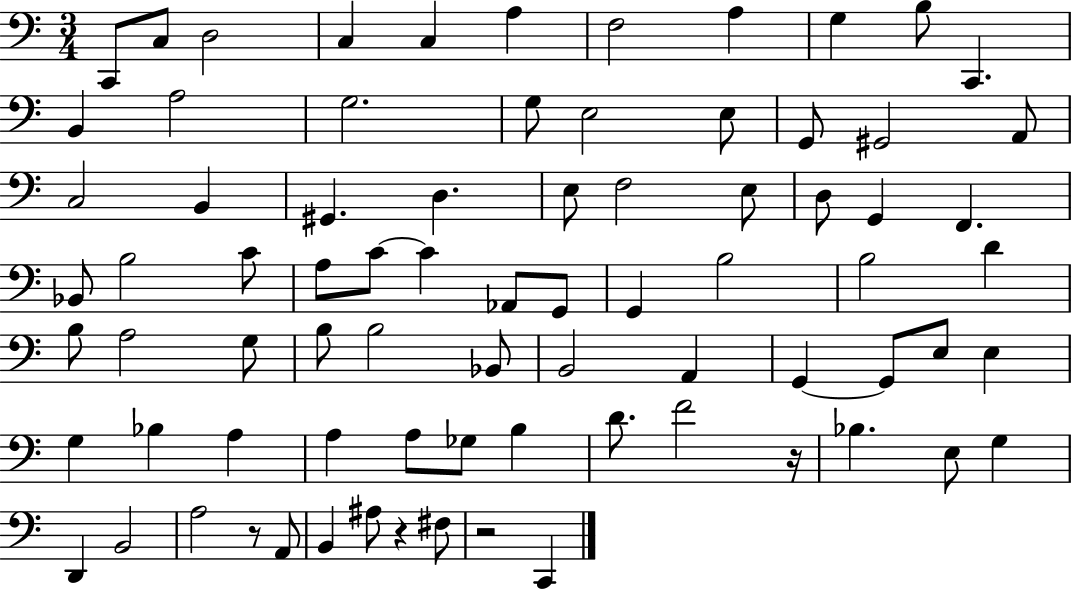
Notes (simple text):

C2/e C3/e D3/h C3/q C3/q A3/q F3/h A3/q G3/q B3/e C2/q. B2/q A3/h G3/h. G3/e E3/h E3/e G2/e G#2/h A2/e C3/h B2/q G#2/q. D3/q. E3/e F3/h E3/e D3/e G2/q F2/q. Bb2/e B3/h C4/e A3/e C4/e C4/q Ab2/e G2/e G2/q B3/h B3/h D4/q B3/e A3/h G3/e B3/e B3/h Bb2/e B2/h A2/q G2/q G2/e E3/e E3/q G3/q Bb3/q A3/q A3/q A3/e Gb3/e B3/q D4/e. F4/h R/s Bb3/q. E3/e G3/q D2/q B2/h A3/h R/e A2/e B2/q A#3/e R/q F#3/e R/h C2/q